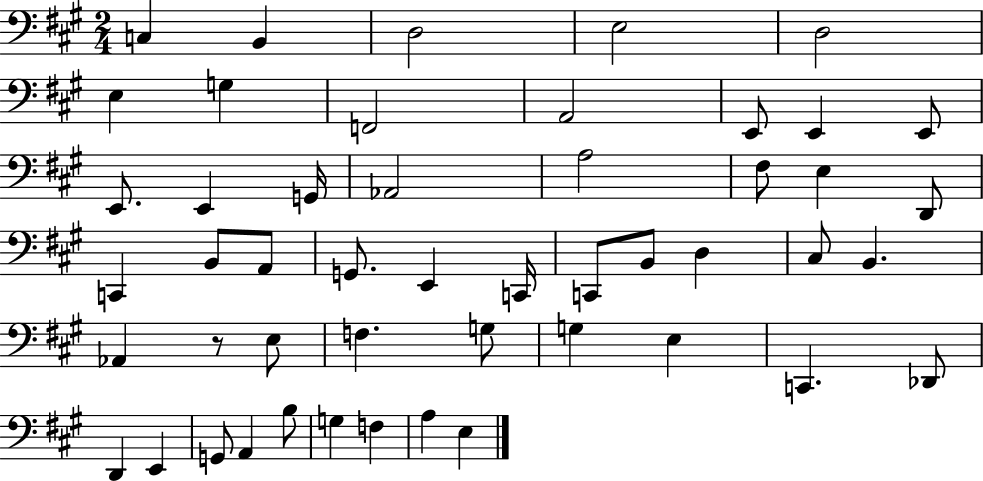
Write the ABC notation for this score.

X:1
T:
M:2/4
L:1/8
K:A clef=bass
=C,2 B,,2 | D,4 | E,4 | D,4 |
E,2 =G,2 | =F,,4 | A,,4 | E,, E,,2 E,, |
E,,3/2 E,,2 =G,,/2 | _A,,4 | A,4 | F, E,2 D,, |
=C,,2 B,, A,, | =G,,3/2 E,,2 =C,,/2 | =C,, B,, D,2 | C, B,,3 |
_A,,2 z E, | =F,3 =G, | =G,2 E,2 | =C,,3 _D,, |
D,,2 E,,2 | =G,, A,,2 B, | =G,2 =F,2 | A,2 E,2 |]